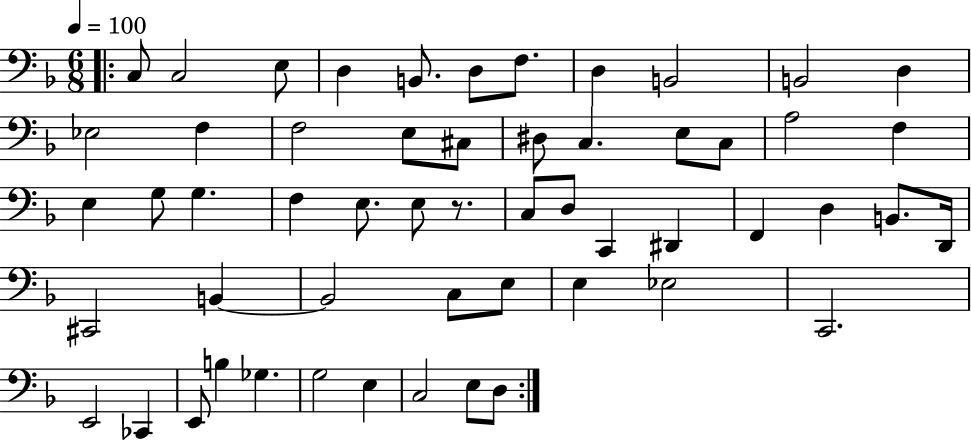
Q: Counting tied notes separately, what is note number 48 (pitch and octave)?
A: B3